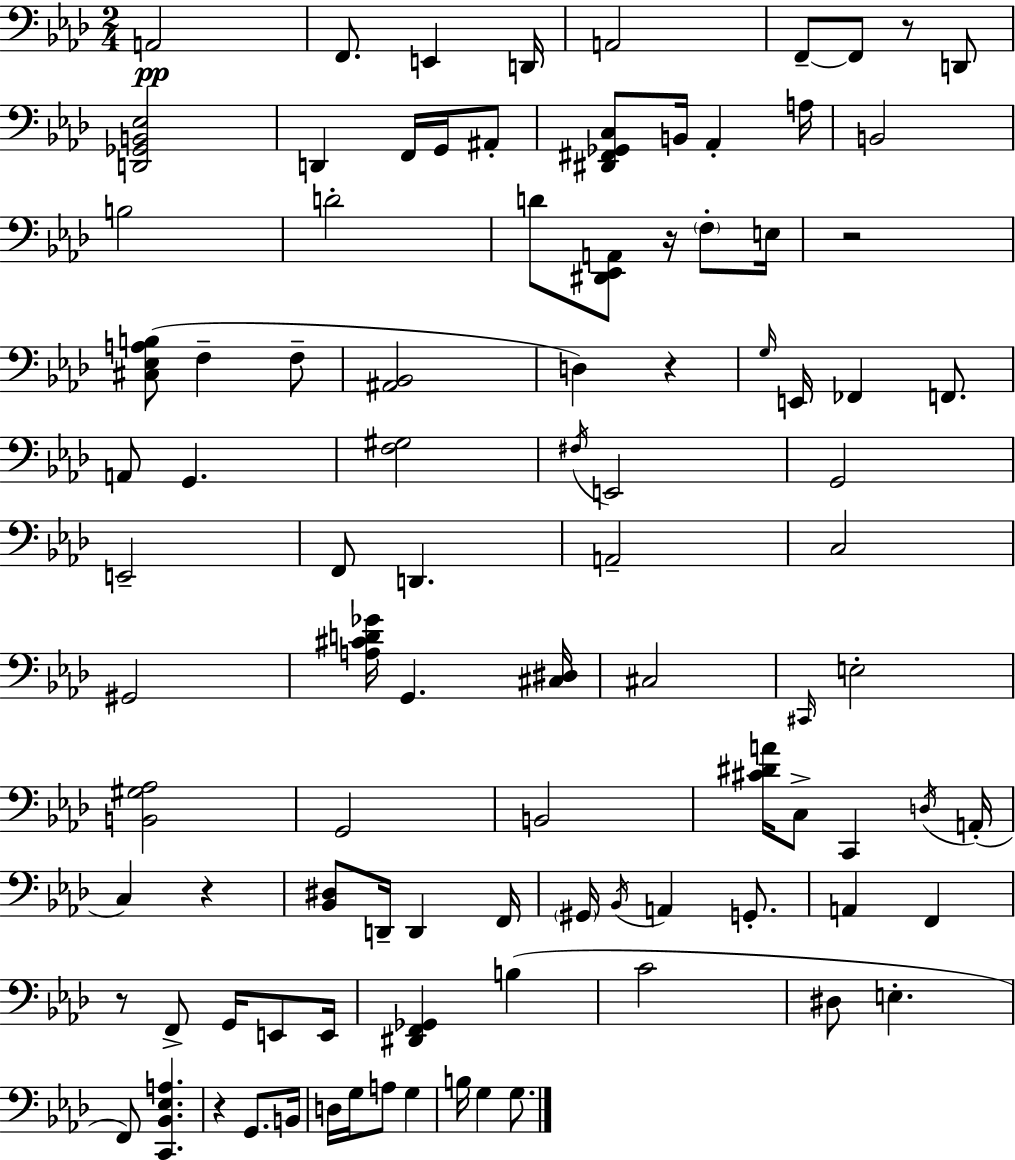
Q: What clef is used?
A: bass